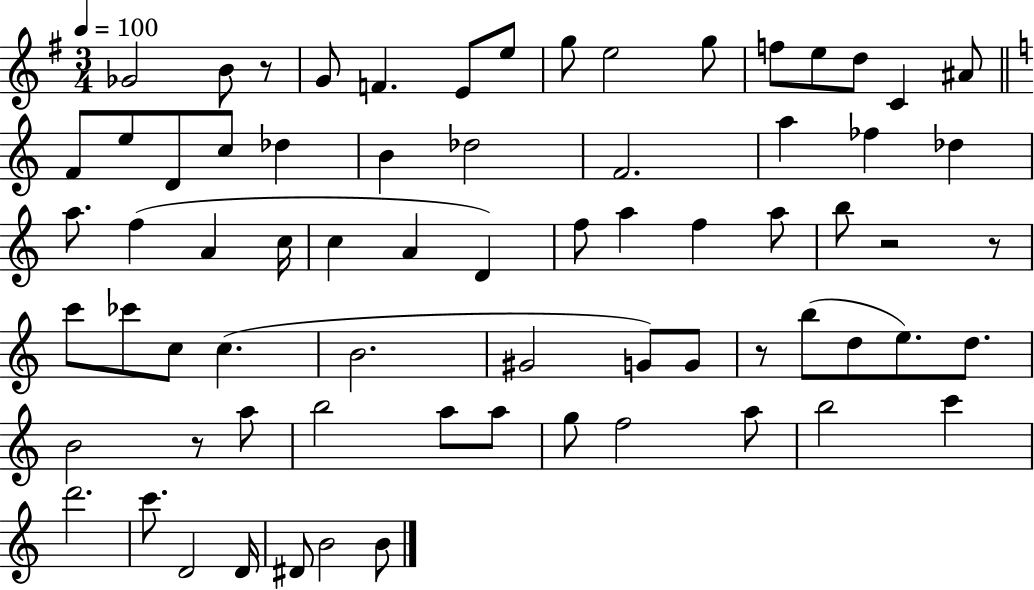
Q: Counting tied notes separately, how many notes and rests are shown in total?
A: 71